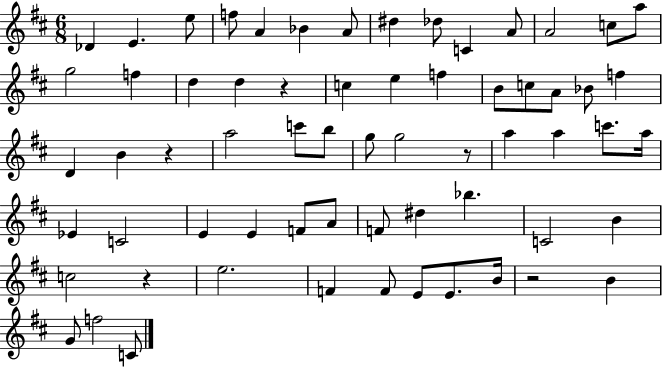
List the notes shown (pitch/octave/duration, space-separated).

Db4/q E4/q. E5/e F5/e A4/q Bb4/q A4/e D#5/q Db5/e C4/q A4/e A4/h C5/e A5/e G5/h F5/q D5/q D5/q R/q C5/q E5/q F5/q B4/e C5/e A4/e Bb4/e F5/q D4/q B4/q R/q A5/h C6/e B5/e G5/e G5/h R/e A5/q A5/q C6/e. A5/s Eb4/q C4/h E4/q E4/q F4/e A4/e F4/e D#5/q Bb5/q. C4/h B4/q C5/h R/q E5/h. F4/q F4/e E4/e E4/e. B4/s R/h B4/q G4/e F5/h C4/e